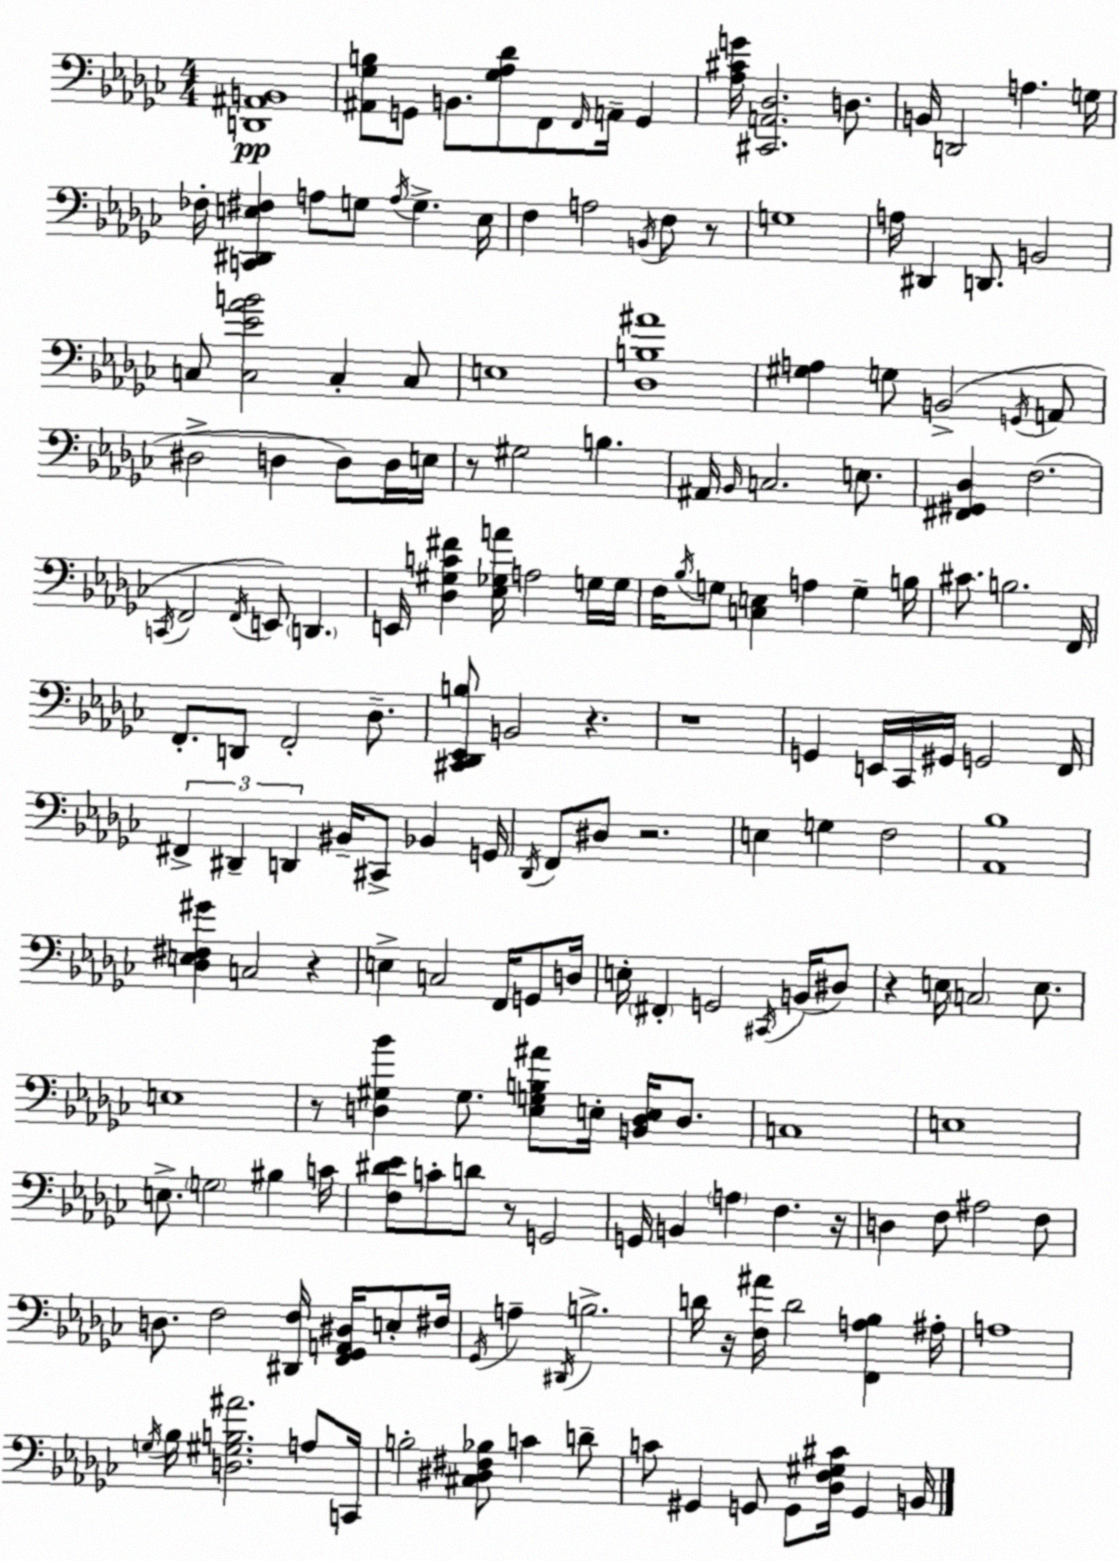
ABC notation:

X:1
T:
M:4/4
L:1/8
K:Ebm clef=bass
!pp![=D,,^A,,=B,,]8 | [^A,,G,=B,] =G,, =B,,3/2 [_G,_A,D] F,, {F,,/2} !tenuto!=A,,/2 =G,,2 | [A,^C=G]/2 [^C,,=A,,D,]6 =D,3/2 | =B,,/2 =D,,4 =A,3 =G,/2 |
._F,/2 [=C,,^D,,=E,^F,]2 =A, =G, {/=A,/2} !accent!=G,3 =E,/2 | F,2 =A,4 {/=B,,/2} F, z | =G,8 | =A,/2 ^D,,2 =D,,3/2 =B,,4 |
=C, [=C,EA=B]4 .=C,2 =C, | =E,8 | [D,=B,^A]8 | [^G,=A,]2 =G, (!accent!=B,,4 {/=G,,/2} =A,, |
!accent!^D,4 =D,2 =D,) =D,/2 =E,/2 | z ^G,4 =B,3 | ^A,,/2 {B,,/2} =C,6 =E,3/2 | [^F,,^G,,D,]2 (=F,6 |
{/=C,,/2} F,,4 {/F,,/2} =E,,) =D,,3 | =E,,/2 [D,^G,=C^F]2 [_E,_G,=A]/2 =A,4 =G,/2 =G,/2 | F,/2 {/B,/2} =G, [=C,=E,]2 =A,2 !tenuto!=G,2 =B,/2 | ^C3/2 =B,6 F,,/2 |
.F,,3/2 =D,, .F,,4 !tenuto!_D,3/2 | [^C,,D,,E,,=B,] =B,,4 z3 | z8 | =G,,2 =E,,/2 C,,/2 ^G,,/2 =G,,4 F,,/2 |
(3!accent!^F,,2 !tenuto!^D,,2 =D,,2 !tenuto!^B,,/2 !accent!^C,, _B,,2 =G,,/2 | {/D,,/2} F,, ^D, z6 | =E,2 =G,2 F,4 | [A,,B,]8 |
[D,=E,^F,^G]2 =C,4 z2 | !accent!=E,2 =C,4 F,,/2 =G,, =D,/2 | .=E,/2 .^F,,2 =G,,4 {/^C,,/2} (=B,,/2 ^D,) | z2 =E,/2 =C,4 =E,3/2 |
=E,8 | z [=D,^G,B]2 ^G,3/2 [E,=G,=B,^A] .=E,/2 [=B,,=D,=E,]/2 =D,3/2 | =C,8 | =E,8 |
!accent!=E,3/2 =G,4 ^B,2 =C/2 | [F,^DE] .=C =D z =G,,4 | =G,,/2 =B,,2 =A,2 F,3 z/2 | =D,2 F, ^A,4 F, |
=D,3/2 F,4 [^D,,F,]/2 [F,,G,,=A,,^D,]/2 .=E, ^F,/2 | {/G,,/2} !tenuto!=A,2 {/^D,,/2} !accent!=B,6 | =D/2 z/2 [F,^A]/2 =D4 [F,,=A,B,]2 .^A,/2 | =A,8 |
{/=G,/2} B,/2 [=D,^G,=B,^A]6 =A, =C,,/2 | .=B,4 [^C,^D,^F,_B,] =C2 !tenuto!=D | =C ^G,,2 =G,, =G,, [D,F,^G,^C]/2 =G,,2 =B,,/2 |]